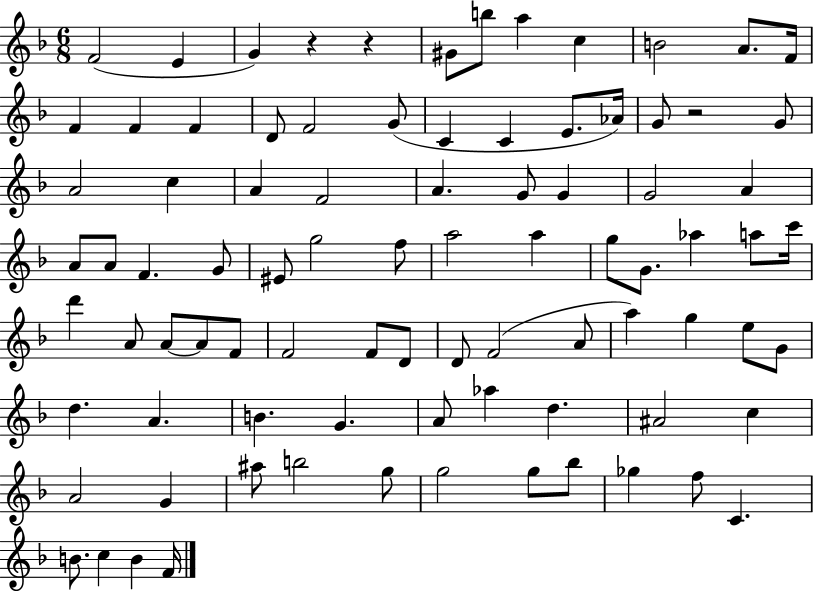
F4/h E4/q G4/q R/q R/q G#4/e B5/e A5/q C5/q B4/h A4/e. F4/s F4/q F4/q F4/q D4/e F4/h G4/e C4/q C4/q E4/e. Ab4/s G4/e R/h G4/e A4/h C5/q A4/q F4/h A4/q. G4/e G4/q G4/h A4/q A4/e A4/e F4/q. G4/e E#4/e G5/h F5/e A5/h A5/q G5/e G4/e. Ab5/q A5/e C6/s D6/q A4/e A4/e A4/e F4/e F4/h F4/e D4/e D4/e F4/h A4/e A5/q G5/q E5/e G4/e D5/q. A4/q. B4/q. G4/q. A4/e Ab5/q D5/q. A#4/h C5/q A4/h G4/q A#5/e B5/h G5/e G5/h G5/e Bb5/e Gb5/q F5/e C4/q. B4/e. C5/q B4/q F4/s